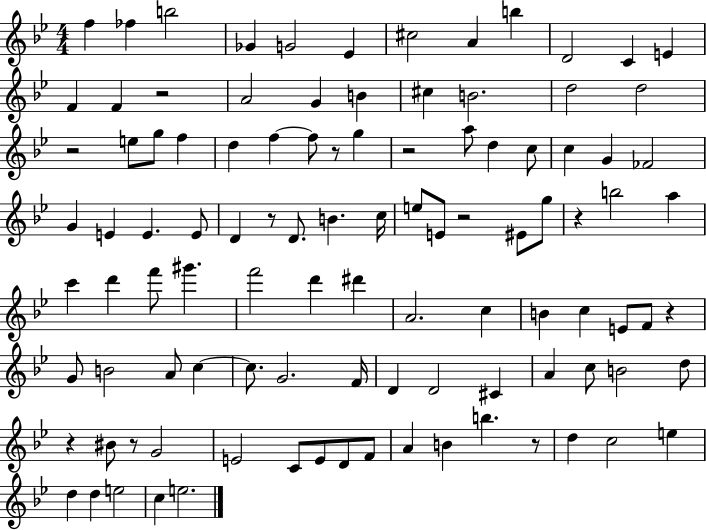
{
  \clef treble
  \numericTimeSignature
  \time 4/4
  \key bes \major
  f''4 fes''4 b''2 | ges'4 g'2 ees'4 | cis''2 a'4 b''4 | d'2 c'4 e'4 | \break f'4 f'4 r2 | a'2 g'4 b'4 | cis''4 b'2. | d''2 d''2 | \break r2 e''8 g''8 f''4 | d''4 f''4~ f''8 r8 g''4 | r2 a''8 d''4 c''8 | c''4 g'4 fes'2 | \break g'4 e'4 e'4. e'8 | d'4 r8 d'8. b'4. c''16 | e''8 e'8 r2 eis'8 g''8 | r4 b''2 a''4 | \break c'''4 d'''4 f'''8 gis'''4. | f'''2 d'''4 dis'''4 | a'2. c''4 | b'4 c''4 e'8 f'8 r4 | \break g'8 b'2 a'8 c''4~ | c''8. g'2. f'16 | d'4 d'2 cis'4 | a'4 c''8 b'2 d''8 | \break r4 bis'8 r8 g'2 | e'2 c'8 e'8 d'8 f'8 | a'4 b'4 b''4. r8 | d''4 c''2 e''4 | \break d''4 d''4 e''2 | c''4 e''2. | \bar "|."
}